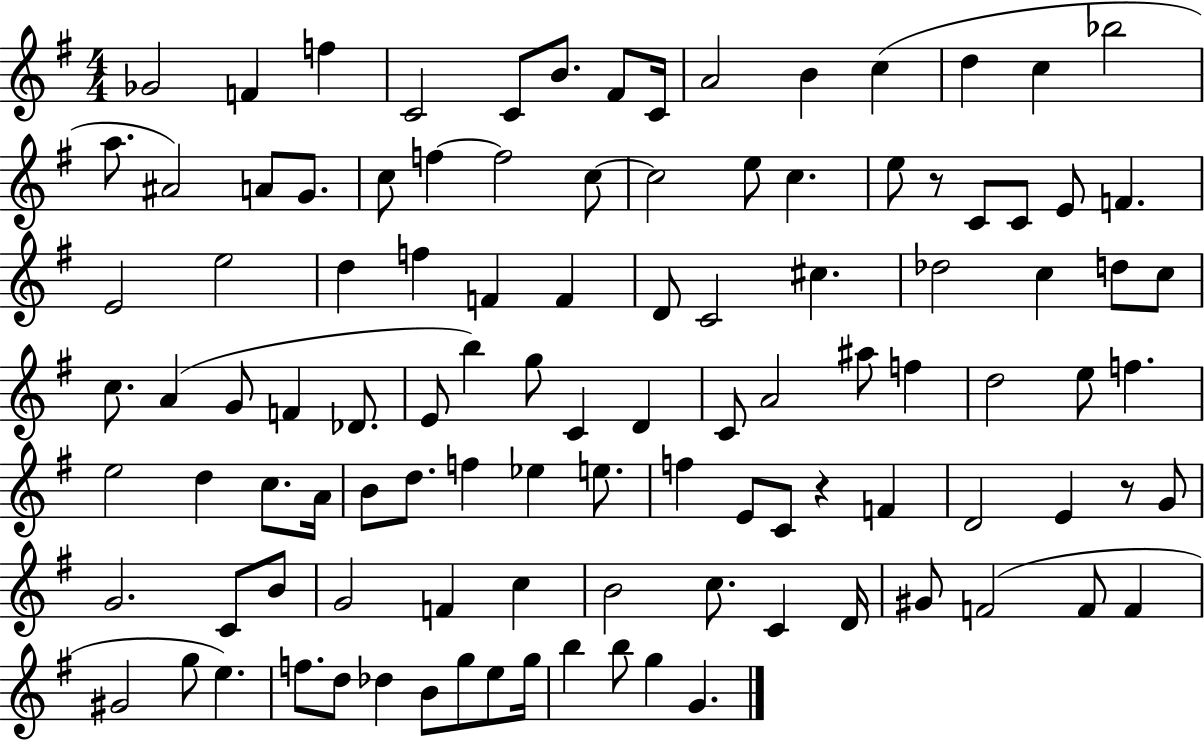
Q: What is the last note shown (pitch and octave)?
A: G4